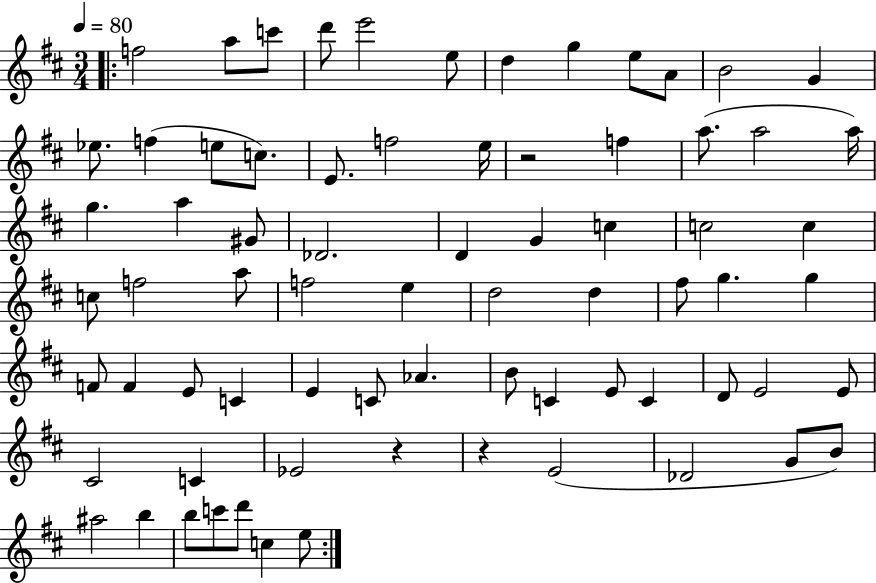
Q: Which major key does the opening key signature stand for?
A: D major